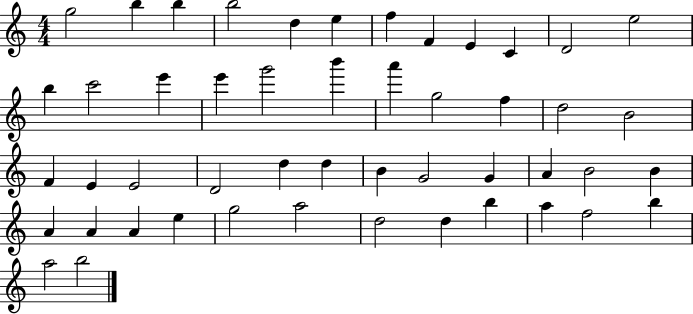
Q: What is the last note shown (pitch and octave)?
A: B5